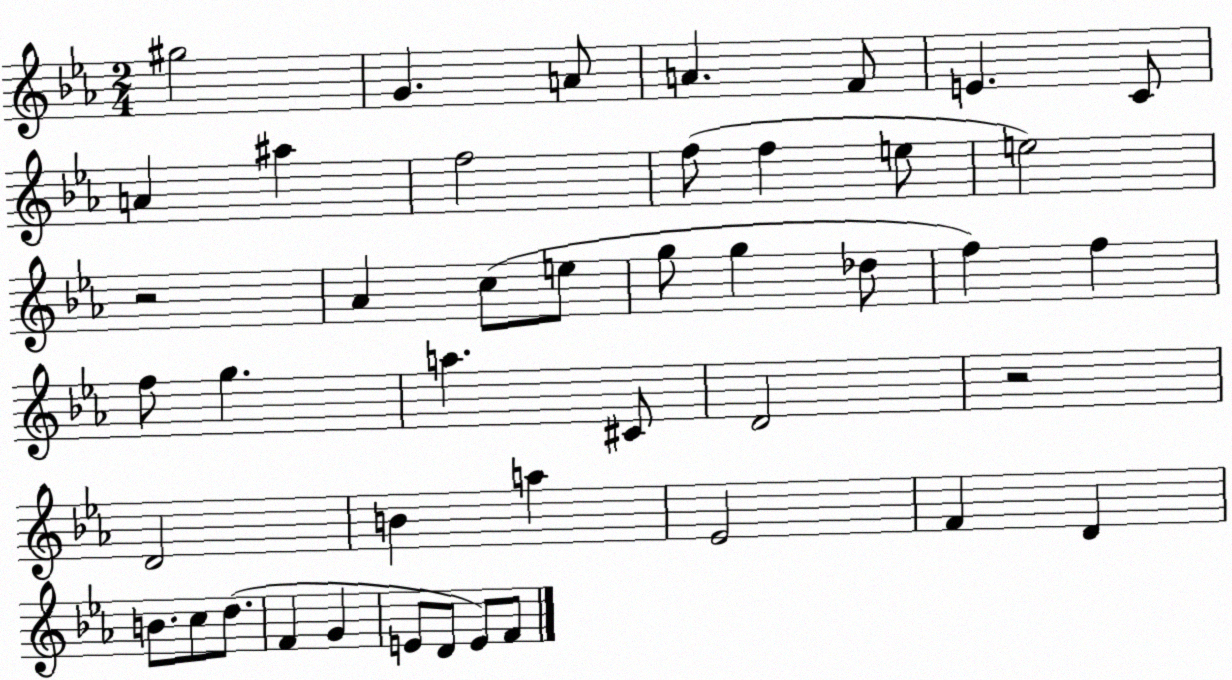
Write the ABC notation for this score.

X:1
T:
M:2/4
L:1/8
K:Eb
^g4 | G3 =A | =A3 F | =E3 C |
=A2 ^a2 | f4 | (f f2 =e | =e4) |
z4 | A2 (c =e | g g2 _d | f2) f2 |
f g3 | =a3 ^C | D4 | z4 |
D4 | =B2 =a2 | E4 | F2 D2 |
=B3/2 c (d3/2 | F2 G2 | =E D =E) F |]